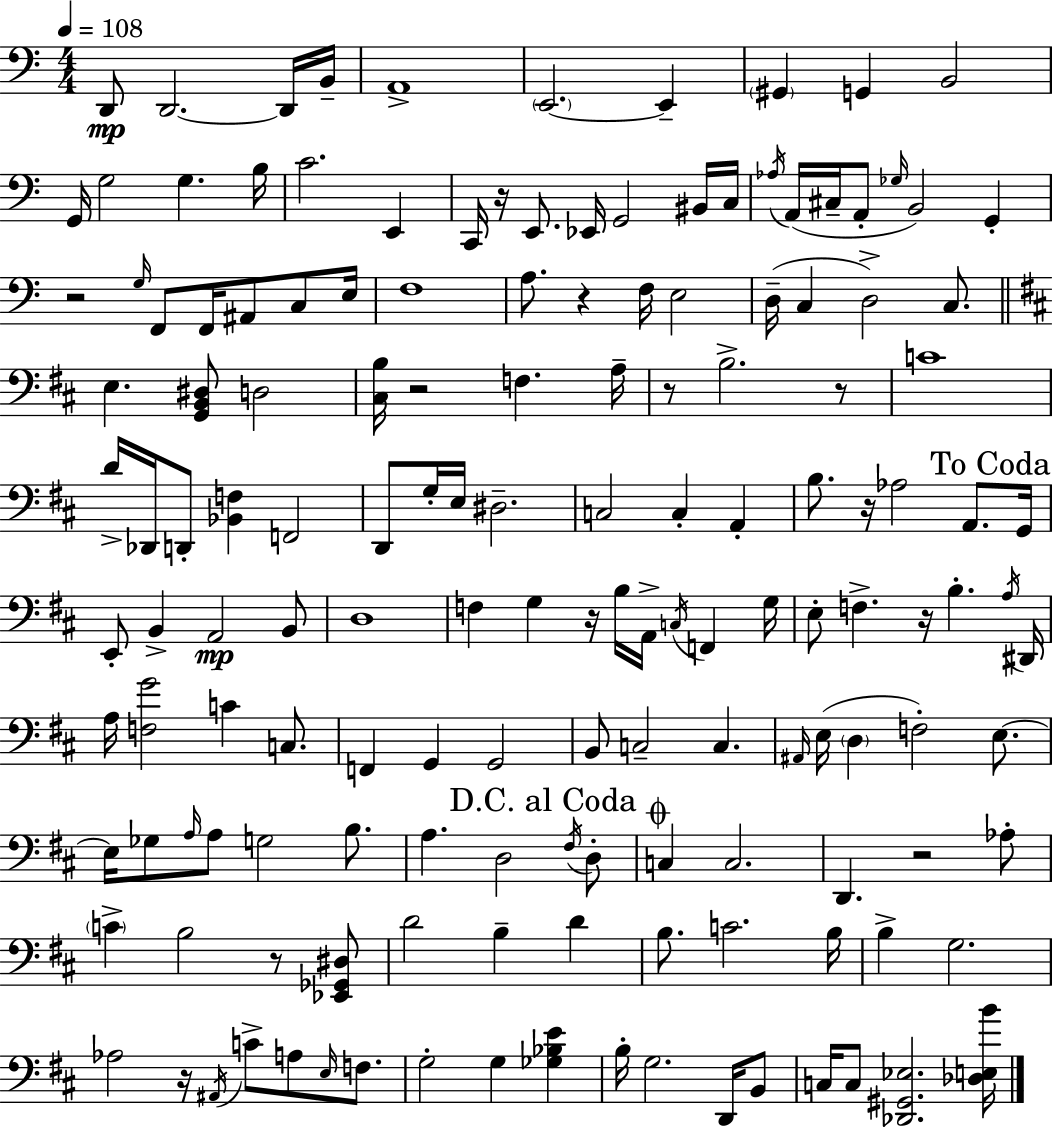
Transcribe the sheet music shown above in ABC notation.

X:1
T:
M:4/4
L:1/8
Q:1/4=108
K:C clef=bass
!mp!D,, D,,6- D,,/2 !tenuto!B,,/2 | !accent!A,,8 | E,,6- !tenuto!E,,2 | ^G,,2 =G,,2 B,,4 |
G,,/2 G,4 G,3 B,/2 | C6 E,,2 | C,,/2 z/2 E,,3/2 _E,,/2 G,,4 ^B,,/2 C,/2 | {/_A,/2} (=A,,/2 !tenuto!^C,/2 .=A,, {_G,/2} B,,4) .=G,,2 |
z4 {G,/2} F,, F,,/2 ^A,, C, E,/2 | F,8 | A,3/2 z2 F,/2 E,4 | (!tenuto!D,/2 C,2 !accent!D,4) C,3/2 ||
K:D clef=bass
E,3 [G,,B,,^D,] =D,4 | [C,B,]/2 z4 =F,3 !tenuto!A,/2 | z !accent!B,6 z | =C8 |
!accent!D/2 _D,,/2 .=D,, [_B,,=F,]2 =F,,4 | D,, .G,/2 E,/2 !tenuto!^D,6 | =C,4 .=C,2 .A,,2 | B,3/2 z/2 _A,4 =A,,3/2 G,,/2 "^To Coda"|
.E,, !accent!B,,2 !mp!A,,4 B,, | D,8 | =F,2 G,2 z/2 B,/2 !accent!A,,/2 {/=C,/2} =F,,2 G,/2 | .E, !accent!=F,3 z/2 .B,3 {/A,/2} ^D,,/2 |
A,/2 [=F,G]4 =C2 =C,3/2 | =F,,2 G,,2 G,,4 | B,, !tenuto!=C,4 =C,3 | {^A,,/2} (E,/2 D,2 .=F,4) E,3/2- |
E,/2 _G, {A,/2} A, =G,4 B,3/2 | A,3 D,4 {/F,/2} .D, "^D.C. al Coda"| !coda!=C,2 =C,6 | D,,3 z4 ._A, |
!accent!=C2 B,4 z [_E,,_G,,^D,] | D4 !tenuto!B,2 D2 | B,3/2 =C6 B,/2 | !accent!B,2 G,6 |
_A,4 z/2 {/^A,,/2} !accent!=C =A, {E,/2} =F,3/2 | .G,4 G,2 [_G,_B,E]2 | .B,/2 G,6 D,,/2 B,, | =C,/2 =C, [_D,,^G,,_E,]6 [_D,=E,B]/2 |]